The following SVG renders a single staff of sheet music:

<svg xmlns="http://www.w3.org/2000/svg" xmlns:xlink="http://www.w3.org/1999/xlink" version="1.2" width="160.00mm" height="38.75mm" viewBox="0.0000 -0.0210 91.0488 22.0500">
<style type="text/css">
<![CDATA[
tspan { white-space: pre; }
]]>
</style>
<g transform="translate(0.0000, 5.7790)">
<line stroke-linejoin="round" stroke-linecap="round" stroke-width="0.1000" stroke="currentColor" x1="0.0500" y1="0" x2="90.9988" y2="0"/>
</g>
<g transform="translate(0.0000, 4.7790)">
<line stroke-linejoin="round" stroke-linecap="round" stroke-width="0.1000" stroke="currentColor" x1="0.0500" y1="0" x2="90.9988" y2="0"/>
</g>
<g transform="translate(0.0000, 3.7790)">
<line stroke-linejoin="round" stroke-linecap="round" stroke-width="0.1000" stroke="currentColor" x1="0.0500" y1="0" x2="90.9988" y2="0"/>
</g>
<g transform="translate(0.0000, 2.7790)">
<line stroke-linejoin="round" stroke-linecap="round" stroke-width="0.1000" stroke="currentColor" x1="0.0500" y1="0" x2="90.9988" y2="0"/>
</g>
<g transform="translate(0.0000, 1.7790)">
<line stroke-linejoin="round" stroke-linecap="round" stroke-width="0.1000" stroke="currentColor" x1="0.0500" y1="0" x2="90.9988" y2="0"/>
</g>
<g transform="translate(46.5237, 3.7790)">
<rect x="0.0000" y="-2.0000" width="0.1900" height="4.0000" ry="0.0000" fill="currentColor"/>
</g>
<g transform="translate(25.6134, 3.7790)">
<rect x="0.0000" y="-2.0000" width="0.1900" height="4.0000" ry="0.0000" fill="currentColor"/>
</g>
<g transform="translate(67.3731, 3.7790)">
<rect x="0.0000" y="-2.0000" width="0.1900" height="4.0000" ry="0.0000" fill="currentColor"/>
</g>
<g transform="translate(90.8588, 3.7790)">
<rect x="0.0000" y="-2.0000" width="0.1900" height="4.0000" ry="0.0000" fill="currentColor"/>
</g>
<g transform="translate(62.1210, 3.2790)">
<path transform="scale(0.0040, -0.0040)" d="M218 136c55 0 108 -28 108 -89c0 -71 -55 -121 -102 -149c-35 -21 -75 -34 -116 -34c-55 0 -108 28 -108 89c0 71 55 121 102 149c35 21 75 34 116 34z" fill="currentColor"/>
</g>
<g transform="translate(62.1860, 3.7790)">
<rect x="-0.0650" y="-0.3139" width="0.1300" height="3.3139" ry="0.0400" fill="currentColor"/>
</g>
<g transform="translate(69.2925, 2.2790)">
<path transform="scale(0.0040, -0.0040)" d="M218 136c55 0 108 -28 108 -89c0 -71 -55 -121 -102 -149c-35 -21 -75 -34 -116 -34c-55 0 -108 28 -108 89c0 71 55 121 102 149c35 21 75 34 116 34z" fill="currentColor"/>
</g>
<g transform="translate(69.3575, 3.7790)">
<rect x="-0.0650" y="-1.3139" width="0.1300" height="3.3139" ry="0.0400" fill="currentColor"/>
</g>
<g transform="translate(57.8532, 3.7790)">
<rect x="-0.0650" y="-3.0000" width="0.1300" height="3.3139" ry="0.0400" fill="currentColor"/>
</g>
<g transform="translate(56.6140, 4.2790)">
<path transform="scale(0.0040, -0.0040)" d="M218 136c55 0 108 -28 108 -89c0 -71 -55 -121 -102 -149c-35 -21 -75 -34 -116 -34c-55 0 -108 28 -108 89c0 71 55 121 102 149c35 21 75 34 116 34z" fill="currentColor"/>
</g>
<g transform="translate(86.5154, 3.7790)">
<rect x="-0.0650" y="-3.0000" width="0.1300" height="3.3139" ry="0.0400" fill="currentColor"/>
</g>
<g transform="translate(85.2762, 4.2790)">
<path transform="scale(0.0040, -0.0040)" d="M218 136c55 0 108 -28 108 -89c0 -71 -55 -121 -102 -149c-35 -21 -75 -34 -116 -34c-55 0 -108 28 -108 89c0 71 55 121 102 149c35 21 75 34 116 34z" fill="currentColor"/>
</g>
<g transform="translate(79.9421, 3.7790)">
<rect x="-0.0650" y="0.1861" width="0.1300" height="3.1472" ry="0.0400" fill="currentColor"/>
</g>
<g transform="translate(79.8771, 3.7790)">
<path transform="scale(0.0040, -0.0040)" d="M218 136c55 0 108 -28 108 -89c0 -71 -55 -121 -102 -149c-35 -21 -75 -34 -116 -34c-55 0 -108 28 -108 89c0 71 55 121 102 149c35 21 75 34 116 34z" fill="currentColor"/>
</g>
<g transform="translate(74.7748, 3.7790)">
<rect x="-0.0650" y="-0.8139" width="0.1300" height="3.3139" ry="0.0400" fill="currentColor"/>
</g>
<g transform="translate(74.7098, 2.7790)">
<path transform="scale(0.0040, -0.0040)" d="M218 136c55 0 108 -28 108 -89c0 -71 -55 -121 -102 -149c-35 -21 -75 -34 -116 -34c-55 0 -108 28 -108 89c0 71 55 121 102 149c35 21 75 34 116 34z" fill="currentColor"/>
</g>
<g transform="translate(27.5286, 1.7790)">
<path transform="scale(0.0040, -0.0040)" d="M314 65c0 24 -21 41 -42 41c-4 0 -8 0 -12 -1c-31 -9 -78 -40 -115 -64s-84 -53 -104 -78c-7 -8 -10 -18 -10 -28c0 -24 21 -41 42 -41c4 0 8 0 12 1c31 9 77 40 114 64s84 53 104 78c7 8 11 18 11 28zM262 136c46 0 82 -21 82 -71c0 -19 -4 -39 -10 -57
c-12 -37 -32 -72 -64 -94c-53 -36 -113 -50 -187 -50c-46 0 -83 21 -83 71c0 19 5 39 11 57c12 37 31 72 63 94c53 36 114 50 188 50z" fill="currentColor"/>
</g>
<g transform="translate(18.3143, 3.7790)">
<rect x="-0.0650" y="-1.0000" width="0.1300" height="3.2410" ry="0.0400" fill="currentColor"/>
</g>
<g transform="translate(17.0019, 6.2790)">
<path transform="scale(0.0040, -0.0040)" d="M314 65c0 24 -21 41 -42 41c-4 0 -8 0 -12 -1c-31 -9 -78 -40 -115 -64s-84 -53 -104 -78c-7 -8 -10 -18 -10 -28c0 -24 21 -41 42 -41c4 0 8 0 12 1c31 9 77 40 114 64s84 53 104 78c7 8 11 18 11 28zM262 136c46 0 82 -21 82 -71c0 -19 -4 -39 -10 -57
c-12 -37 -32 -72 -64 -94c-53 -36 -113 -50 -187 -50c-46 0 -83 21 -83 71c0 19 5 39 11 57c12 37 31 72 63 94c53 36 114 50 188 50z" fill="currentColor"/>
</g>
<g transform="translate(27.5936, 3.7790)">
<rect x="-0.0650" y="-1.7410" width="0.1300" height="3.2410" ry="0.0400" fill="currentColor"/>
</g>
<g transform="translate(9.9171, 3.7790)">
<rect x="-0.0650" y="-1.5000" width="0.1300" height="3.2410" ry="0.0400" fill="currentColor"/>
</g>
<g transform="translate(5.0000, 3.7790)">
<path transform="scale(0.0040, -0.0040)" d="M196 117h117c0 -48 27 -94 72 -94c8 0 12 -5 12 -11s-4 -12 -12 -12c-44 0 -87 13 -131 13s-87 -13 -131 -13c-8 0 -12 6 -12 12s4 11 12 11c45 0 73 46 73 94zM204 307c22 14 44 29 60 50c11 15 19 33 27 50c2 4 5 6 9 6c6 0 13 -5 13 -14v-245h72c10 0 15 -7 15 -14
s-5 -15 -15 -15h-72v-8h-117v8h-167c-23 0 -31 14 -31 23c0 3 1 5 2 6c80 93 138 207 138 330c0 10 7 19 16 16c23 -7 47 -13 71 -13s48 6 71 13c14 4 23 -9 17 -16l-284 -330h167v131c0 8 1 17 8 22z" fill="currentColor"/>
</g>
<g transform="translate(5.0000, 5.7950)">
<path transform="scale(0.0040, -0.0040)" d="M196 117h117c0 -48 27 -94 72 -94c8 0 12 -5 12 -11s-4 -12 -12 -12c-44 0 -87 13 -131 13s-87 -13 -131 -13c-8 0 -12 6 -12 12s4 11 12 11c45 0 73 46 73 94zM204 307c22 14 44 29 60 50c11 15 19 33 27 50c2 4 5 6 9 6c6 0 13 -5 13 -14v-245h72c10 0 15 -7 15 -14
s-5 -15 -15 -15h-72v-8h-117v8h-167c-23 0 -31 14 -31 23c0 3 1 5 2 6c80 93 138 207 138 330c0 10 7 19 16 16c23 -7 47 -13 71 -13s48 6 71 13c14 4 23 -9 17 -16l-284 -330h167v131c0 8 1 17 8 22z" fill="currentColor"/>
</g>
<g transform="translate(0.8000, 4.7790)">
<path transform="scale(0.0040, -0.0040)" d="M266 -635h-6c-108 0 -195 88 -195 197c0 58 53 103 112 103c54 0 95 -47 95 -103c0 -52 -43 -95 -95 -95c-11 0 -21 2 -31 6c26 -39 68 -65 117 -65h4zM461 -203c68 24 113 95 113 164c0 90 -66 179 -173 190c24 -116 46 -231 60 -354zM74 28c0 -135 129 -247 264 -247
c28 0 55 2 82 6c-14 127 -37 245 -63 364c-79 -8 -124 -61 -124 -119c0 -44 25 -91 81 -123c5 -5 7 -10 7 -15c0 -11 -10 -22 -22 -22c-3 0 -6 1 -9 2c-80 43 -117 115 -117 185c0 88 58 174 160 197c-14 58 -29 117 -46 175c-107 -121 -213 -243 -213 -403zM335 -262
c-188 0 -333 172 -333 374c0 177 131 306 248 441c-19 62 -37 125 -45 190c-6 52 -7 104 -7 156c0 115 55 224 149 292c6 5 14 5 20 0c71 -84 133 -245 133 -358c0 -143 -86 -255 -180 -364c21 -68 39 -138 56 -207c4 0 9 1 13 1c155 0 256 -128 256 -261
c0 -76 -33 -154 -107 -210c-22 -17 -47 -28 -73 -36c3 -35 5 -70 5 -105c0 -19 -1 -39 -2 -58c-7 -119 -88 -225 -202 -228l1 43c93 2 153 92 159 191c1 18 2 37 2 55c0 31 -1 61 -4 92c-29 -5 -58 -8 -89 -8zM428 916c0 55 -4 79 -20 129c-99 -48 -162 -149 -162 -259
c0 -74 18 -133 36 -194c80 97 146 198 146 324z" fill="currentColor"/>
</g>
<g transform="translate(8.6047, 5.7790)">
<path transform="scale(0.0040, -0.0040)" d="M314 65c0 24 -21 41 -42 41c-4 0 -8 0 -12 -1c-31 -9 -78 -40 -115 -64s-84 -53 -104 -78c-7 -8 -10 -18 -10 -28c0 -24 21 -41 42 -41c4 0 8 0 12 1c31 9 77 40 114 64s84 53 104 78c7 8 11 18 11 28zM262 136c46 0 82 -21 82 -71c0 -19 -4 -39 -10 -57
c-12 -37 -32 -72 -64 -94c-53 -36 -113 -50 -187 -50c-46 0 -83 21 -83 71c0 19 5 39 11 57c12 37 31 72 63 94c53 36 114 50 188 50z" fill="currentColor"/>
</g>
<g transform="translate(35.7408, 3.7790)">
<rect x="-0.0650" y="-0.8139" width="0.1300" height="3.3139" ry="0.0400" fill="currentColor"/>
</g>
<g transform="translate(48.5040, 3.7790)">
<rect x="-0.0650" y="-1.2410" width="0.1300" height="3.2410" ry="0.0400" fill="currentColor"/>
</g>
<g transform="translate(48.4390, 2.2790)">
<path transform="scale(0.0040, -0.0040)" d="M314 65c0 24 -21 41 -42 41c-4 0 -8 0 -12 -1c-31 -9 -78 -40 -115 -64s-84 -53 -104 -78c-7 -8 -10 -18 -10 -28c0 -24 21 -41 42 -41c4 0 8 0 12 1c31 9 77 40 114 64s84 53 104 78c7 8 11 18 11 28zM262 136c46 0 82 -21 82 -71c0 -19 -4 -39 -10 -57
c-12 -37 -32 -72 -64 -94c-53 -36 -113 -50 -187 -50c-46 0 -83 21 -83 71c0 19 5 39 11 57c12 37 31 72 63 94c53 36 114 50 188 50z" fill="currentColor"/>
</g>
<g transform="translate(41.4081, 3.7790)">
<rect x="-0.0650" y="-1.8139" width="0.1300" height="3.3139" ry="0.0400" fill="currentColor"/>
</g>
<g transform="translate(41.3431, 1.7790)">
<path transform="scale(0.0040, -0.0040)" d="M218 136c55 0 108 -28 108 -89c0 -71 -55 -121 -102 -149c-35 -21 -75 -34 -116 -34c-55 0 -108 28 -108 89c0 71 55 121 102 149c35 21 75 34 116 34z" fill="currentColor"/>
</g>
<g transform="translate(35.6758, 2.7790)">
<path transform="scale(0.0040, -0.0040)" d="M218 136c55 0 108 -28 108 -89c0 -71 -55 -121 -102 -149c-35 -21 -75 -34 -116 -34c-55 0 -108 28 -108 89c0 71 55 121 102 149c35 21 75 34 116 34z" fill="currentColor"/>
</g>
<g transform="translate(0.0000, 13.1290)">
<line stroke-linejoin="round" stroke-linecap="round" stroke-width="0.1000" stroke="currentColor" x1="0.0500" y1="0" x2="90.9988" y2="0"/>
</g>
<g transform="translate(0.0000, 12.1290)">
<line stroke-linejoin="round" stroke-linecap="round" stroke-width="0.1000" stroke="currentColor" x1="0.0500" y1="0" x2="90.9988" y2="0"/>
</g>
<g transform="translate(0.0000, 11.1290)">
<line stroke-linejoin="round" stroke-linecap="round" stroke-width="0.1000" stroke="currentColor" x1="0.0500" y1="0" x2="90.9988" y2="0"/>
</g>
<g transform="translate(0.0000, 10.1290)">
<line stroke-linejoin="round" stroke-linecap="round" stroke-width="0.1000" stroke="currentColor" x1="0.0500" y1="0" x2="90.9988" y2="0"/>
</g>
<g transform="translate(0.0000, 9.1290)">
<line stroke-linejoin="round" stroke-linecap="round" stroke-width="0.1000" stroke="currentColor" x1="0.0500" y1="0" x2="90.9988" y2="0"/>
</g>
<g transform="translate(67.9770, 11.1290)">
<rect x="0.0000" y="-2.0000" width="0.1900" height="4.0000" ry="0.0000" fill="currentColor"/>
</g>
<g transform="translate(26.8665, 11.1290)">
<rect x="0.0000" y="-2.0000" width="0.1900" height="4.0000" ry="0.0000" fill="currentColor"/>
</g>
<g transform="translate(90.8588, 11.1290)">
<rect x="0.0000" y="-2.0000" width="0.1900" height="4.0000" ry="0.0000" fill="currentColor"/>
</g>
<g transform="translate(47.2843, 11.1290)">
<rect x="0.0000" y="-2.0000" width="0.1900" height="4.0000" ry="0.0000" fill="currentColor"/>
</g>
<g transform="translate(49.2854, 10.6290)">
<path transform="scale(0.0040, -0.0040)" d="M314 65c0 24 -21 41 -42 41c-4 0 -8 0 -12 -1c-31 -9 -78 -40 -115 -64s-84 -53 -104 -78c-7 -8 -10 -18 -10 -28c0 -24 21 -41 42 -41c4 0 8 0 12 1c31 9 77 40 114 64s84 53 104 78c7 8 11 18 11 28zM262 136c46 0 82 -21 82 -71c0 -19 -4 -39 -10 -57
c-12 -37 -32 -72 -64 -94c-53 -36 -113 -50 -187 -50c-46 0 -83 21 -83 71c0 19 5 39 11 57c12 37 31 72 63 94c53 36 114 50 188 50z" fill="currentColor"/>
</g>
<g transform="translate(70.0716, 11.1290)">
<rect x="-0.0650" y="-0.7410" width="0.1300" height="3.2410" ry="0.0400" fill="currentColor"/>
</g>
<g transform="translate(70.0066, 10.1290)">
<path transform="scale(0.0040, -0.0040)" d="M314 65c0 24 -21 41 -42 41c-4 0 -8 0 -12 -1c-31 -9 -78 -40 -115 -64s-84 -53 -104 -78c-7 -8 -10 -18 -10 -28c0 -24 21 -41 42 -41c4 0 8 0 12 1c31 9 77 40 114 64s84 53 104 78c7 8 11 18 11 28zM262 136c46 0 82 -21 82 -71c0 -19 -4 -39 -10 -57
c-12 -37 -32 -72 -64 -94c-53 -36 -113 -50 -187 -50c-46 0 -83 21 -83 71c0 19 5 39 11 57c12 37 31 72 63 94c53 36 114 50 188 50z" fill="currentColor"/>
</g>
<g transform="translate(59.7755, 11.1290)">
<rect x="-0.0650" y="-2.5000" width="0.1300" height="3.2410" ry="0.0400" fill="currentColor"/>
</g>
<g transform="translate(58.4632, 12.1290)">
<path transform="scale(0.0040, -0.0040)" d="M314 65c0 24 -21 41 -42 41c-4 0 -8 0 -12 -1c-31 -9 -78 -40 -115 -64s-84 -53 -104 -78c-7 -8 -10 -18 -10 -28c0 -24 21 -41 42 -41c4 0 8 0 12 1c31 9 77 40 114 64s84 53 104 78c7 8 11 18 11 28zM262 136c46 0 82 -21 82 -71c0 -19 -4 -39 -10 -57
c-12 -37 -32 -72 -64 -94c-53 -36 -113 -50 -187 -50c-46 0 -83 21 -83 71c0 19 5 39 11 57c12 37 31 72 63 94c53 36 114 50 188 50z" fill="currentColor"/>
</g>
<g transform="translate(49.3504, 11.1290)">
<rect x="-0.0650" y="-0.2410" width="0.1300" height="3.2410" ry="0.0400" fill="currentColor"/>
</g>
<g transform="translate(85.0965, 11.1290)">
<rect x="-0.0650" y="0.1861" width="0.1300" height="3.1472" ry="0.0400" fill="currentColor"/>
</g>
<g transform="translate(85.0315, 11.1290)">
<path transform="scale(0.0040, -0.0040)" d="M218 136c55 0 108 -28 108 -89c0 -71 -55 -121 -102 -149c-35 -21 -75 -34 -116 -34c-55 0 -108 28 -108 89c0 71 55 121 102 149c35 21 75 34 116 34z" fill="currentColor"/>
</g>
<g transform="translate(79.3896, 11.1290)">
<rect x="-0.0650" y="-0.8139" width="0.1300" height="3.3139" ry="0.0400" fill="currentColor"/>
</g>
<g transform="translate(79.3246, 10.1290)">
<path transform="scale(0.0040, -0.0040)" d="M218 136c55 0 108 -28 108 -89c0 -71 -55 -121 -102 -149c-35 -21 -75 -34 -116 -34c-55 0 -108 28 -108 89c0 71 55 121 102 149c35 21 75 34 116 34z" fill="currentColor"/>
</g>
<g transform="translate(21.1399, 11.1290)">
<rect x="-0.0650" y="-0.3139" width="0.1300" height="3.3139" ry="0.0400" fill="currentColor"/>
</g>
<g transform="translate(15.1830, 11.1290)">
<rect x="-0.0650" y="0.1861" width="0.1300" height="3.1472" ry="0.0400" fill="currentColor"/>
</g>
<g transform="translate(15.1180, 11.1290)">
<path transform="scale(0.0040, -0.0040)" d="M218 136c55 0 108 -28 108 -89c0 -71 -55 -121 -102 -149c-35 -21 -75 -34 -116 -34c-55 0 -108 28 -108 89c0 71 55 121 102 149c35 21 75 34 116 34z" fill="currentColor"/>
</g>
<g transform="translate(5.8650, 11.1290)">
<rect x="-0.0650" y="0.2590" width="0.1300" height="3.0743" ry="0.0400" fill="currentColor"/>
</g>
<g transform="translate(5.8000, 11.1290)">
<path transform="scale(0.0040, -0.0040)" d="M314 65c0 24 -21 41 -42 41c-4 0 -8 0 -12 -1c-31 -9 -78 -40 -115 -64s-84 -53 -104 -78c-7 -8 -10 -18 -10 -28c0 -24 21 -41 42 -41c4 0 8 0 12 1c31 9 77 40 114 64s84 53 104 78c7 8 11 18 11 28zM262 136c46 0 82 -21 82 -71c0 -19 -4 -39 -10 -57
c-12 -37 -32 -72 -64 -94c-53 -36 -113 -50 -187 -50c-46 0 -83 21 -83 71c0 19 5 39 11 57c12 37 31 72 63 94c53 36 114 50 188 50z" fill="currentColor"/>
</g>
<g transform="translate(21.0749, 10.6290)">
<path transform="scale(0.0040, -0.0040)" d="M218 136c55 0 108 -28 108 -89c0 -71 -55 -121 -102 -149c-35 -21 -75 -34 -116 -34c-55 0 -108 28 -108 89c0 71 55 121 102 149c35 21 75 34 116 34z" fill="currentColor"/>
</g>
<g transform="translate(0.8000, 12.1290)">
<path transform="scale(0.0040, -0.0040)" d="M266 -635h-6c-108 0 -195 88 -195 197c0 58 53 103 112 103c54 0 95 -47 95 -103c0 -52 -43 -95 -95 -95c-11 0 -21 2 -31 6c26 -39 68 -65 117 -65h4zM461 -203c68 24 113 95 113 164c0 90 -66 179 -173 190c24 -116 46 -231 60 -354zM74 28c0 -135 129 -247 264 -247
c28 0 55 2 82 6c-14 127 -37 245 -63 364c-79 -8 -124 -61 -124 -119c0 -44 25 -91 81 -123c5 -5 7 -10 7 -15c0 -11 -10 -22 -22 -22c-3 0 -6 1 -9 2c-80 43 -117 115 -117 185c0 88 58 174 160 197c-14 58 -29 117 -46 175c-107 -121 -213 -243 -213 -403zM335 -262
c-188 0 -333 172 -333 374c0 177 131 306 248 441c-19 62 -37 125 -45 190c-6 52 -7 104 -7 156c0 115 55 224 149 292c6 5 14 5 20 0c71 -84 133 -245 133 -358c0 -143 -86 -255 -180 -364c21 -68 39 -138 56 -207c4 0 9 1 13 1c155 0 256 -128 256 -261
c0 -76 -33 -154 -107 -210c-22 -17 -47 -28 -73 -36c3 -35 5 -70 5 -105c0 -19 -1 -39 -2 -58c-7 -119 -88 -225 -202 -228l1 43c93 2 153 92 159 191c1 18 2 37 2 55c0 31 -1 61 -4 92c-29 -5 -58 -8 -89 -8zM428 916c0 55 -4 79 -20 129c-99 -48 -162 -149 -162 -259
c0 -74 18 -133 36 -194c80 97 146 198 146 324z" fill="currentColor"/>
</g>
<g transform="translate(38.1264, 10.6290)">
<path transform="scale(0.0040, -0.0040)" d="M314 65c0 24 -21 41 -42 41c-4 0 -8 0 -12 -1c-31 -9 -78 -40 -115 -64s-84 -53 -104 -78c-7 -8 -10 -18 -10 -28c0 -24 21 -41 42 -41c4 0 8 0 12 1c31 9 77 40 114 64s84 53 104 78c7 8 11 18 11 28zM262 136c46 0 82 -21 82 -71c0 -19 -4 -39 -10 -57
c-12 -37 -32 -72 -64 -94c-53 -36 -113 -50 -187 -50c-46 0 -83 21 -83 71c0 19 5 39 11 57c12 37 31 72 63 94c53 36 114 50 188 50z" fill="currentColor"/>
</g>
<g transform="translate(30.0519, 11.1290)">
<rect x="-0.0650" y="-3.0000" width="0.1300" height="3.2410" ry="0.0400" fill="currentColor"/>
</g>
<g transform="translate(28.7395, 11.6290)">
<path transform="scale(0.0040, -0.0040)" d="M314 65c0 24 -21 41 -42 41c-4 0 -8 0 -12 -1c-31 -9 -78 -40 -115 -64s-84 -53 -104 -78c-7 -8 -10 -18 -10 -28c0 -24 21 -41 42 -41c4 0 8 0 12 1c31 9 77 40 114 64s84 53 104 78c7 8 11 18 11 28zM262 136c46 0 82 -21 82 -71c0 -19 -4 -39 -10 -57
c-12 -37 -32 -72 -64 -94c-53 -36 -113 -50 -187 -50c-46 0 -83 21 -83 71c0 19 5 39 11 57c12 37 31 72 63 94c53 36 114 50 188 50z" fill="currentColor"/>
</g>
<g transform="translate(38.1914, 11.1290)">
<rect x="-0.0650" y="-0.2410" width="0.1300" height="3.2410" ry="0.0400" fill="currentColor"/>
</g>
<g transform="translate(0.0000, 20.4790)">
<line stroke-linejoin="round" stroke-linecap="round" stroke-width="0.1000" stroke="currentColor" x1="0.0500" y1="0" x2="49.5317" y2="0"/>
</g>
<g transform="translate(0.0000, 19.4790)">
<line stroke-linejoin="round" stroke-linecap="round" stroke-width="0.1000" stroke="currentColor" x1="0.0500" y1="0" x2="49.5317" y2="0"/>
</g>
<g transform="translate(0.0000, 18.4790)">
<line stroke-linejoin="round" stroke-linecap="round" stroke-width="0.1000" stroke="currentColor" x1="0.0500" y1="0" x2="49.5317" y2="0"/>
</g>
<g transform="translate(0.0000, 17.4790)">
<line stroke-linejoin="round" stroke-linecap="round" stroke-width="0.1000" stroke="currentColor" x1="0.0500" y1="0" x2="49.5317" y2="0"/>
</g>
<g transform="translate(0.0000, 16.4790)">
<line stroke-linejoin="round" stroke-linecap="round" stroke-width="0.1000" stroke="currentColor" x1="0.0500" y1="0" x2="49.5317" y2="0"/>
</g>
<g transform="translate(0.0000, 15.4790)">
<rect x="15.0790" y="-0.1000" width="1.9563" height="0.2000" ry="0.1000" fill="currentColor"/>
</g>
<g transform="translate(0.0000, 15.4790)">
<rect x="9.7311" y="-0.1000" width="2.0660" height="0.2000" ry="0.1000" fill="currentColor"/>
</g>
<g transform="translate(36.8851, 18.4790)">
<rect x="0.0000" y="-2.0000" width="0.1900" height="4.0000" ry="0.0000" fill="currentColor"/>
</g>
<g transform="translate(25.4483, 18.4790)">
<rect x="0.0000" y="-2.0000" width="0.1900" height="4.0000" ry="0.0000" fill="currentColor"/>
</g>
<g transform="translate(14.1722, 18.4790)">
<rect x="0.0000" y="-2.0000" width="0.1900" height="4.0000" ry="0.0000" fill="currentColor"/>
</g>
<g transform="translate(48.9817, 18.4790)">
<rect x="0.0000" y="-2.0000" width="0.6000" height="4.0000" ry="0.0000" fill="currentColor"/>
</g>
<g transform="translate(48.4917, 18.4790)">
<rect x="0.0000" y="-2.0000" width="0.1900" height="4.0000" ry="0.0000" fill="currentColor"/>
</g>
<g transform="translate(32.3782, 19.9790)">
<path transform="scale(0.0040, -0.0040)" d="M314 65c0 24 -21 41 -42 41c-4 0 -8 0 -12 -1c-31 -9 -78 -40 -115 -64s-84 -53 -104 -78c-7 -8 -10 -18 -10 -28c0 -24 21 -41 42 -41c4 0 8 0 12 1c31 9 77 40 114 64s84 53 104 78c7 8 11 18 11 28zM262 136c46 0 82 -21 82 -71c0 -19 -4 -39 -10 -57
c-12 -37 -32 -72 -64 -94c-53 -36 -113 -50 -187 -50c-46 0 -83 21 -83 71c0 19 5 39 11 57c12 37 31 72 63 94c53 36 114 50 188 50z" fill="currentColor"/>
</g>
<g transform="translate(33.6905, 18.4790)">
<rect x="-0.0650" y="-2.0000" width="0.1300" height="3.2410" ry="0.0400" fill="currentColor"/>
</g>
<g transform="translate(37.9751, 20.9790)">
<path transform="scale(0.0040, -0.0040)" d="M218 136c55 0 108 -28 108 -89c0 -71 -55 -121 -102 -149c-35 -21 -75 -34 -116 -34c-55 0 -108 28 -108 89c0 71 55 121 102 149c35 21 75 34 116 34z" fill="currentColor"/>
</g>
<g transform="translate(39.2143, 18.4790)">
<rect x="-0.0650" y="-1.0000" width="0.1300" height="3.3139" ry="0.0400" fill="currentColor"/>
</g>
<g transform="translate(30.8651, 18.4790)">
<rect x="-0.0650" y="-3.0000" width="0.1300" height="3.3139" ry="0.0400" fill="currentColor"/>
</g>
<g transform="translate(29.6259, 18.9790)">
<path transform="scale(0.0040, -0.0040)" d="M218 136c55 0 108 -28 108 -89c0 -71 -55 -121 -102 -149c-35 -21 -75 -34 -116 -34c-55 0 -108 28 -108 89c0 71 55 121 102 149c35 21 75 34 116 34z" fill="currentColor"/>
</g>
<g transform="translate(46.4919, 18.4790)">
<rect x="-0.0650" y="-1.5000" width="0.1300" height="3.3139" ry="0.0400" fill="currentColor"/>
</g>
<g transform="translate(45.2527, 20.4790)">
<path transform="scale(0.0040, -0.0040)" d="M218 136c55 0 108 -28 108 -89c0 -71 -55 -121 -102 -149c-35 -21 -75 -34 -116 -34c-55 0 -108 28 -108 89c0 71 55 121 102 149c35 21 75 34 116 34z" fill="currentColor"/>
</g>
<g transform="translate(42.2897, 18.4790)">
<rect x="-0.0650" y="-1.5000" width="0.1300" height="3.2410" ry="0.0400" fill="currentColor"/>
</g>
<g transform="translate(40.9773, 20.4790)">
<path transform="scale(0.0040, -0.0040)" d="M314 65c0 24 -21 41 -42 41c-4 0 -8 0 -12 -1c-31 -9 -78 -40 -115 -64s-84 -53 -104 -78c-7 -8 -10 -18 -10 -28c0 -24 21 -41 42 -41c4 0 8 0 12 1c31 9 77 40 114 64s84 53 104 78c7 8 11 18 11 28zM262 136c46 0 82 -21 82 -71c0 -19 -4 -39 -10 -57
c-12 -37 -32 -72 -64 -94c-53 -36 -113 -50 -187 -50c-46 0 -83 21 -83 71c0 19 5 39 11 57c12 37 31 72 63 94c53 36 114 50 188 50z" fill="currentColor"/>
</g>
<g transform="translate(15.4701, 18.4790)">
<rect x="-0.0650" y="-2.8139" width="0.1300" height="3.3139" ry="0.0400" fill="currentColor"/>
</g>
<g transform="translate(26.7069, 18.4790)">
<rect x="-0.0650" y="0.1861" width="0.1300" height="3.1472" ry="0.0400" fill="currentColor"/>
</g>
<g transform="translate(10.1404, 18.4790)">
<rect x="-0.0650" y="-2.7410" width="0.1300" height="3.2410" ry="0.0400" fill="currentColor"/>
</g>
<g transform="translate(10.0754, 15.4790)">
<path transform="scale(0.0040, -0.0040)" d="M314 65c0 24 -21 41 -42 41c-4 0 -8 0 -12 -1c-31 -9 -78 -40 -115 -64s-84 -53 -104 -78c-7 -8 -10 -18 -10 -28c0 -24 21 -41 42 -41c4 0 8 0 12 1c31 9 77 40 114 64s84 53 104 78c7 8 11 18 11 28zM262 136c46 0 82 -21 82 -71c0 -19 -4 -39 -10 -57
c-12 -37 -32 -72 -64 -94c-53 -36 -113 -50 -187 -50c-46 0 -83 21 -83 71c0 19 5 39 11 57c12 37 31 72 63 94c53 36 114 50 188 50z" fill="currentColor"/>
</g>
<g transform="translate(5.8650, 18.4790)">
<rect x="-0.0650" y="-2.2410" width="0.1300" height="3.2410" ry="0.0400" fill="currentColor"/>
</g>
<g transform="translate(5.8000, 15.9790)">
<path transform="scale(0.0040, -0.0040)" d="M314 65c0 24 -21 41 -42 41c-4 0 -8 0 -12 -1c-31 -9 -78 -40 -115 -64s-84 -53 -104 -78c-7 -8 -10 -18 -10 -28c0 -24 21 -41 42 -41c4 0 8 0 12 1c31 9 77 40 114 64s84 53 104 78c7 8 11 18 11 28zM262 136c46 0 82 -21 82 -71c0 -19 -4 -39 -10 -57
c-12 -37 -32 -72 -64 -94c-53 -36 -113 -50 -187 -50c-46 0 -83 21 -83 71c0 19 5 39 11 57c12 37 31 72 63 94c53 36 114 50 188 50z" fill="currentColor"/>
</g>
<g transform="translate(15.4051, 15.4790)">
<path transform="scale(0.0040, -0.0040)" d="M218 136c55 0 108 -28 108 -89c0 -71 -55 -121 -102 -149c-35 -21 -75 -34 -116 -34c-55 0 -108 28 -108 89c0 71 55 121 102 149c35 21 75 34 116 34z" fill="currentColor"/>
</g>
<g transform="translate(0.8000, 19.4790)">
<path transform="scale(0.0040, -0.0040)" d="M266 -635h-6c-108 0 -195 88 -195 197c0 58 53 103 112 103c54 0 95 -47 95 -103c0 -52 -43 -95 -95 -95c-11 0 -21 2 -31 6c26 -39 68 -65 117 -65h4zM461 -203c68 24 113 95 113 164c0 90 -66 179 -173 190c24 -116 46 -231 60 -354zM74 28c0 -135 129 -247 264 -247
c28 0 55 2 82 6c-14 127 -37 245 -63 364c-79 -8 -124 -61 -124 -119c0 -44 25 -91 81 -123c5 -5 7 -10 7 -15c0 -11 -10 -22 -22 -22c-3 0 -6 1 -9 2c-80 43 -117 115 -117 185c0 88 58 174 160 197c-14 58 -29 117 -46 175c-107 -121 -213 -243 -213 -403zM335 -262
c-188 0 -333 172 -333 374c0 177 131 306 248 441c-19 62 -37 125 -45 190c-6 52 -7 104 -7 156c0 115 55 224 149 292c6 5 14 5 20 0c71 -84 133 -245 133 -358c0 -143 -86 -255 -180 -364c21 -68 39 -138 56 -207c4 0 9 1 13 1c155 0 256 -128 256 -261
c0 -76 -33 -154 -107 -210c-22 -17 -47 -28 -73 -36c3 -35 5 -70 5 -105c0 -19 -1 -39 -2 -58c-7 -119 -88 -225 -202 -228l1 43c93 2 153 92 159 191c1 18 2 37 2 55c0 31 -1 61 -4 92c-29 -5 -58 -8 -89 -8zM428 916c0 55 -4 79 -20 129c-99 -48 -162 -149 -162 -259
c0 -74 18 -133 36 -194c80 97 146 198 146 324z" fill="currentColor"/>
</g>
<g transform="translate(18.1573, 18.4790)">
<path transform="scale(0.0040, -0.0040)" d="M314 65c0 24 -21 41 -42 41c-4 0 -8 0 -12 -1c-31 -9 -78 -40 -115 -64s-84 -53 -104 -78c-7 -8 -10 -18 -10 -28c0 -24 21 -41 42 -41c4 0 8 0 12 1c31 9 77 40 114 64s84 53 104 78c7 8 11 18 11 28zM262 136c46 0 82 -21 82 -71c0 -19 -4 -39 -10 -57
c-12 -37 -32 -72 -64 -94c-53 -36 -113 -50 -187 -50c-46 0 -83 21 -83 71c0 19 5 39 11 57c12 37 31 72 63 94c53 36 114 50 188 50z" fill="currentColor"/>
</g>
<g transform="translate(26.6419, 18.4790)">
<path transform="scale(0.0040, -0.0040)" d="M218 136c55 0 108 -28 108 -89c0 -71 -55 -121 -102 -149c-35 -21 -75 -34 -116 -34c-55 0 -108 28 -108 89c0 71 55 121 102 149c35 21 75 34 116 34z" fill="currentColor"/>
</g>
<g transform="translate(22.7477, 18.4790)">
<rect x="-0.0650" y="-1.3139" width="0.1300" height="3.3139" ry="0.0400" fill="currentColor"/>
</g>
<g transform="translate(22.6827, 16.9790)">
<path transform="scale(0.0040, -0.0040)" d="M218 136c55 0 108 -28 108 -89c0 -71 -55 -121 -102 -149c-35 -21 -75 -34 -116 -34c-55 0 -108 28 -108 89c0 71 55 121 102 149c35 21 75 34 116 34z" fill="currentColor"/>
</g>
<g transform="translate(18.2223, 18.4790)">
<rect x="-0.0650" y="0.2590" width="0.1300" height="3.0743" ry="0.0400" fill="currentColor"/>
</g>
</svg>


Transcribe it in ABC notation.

X:1
T:
M:4/4
L:1/8
K:C
E4 D4 | f4 d2 f2 | e4 A2 c2 | e2 d2 B2 A2 |
B4 B2 c2 | A4 c4 | c4 G4 | d4 d2 B2 |
g4 a4 | a2 B4 e2 | B2 A2 F4 | D2 E4 E2 |]